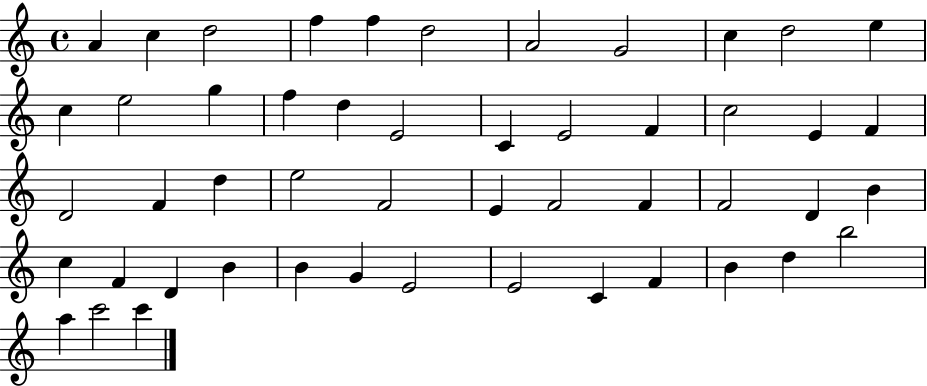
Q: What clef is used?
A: treble